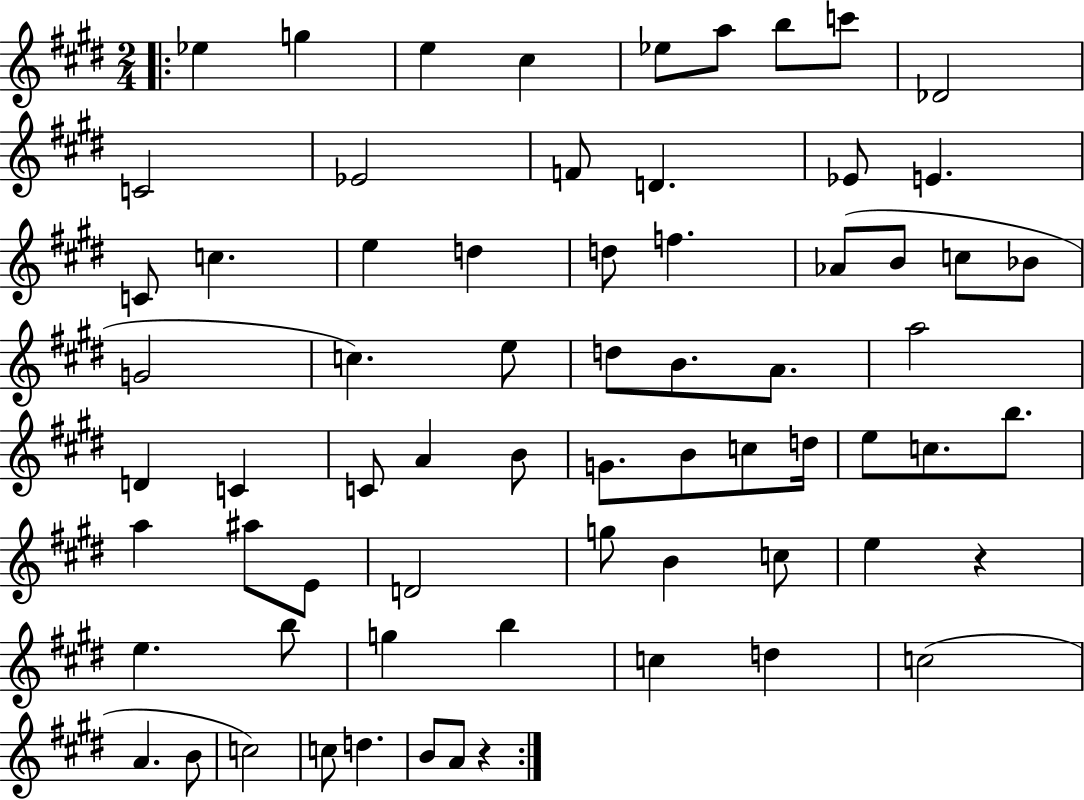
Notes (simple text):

Eb5/q G5/q E5/q C#5/q Eb5/e A5/e B5/e C6/e Db4/h C4/h Eb4/h F4/e D4/q. Eb4/e E4/q. C4/e C5/q. E5/q D5/q D5/e F5/q. Ab4/e B4/e C5/e Bb4/e G4/h C5/q. E5/e D5/e B4/e. A4/e. A5/h D4/q C4/q C4/e A4/q B4/e G4/e. B4/e C5/e D5/s E5/e C5/e. B5/e. A5/q A#5/e E4/e D4/h G5/e B4/q C5/e E5/q R/q E5/q. B5/e G5/q B5/q C5/q D5/q C5/h A4/q. B4/e C5/h C5/e D5/q. B4/e A4/e R/q